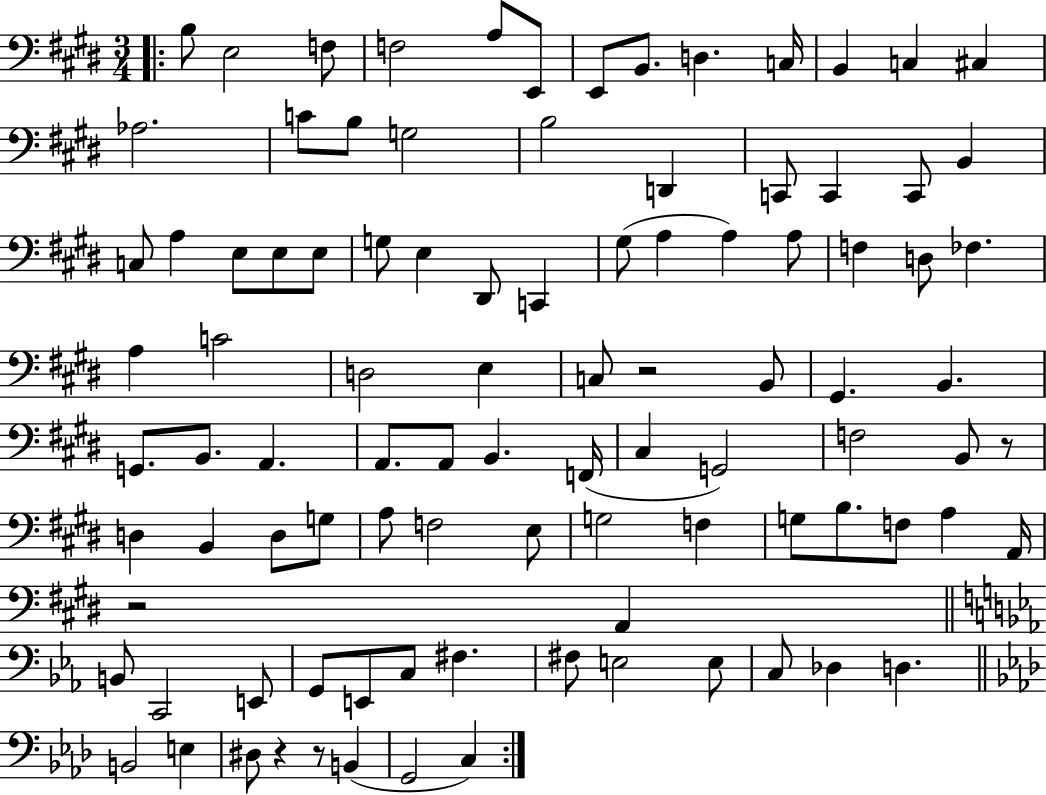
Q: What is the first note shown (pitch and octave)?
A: B3